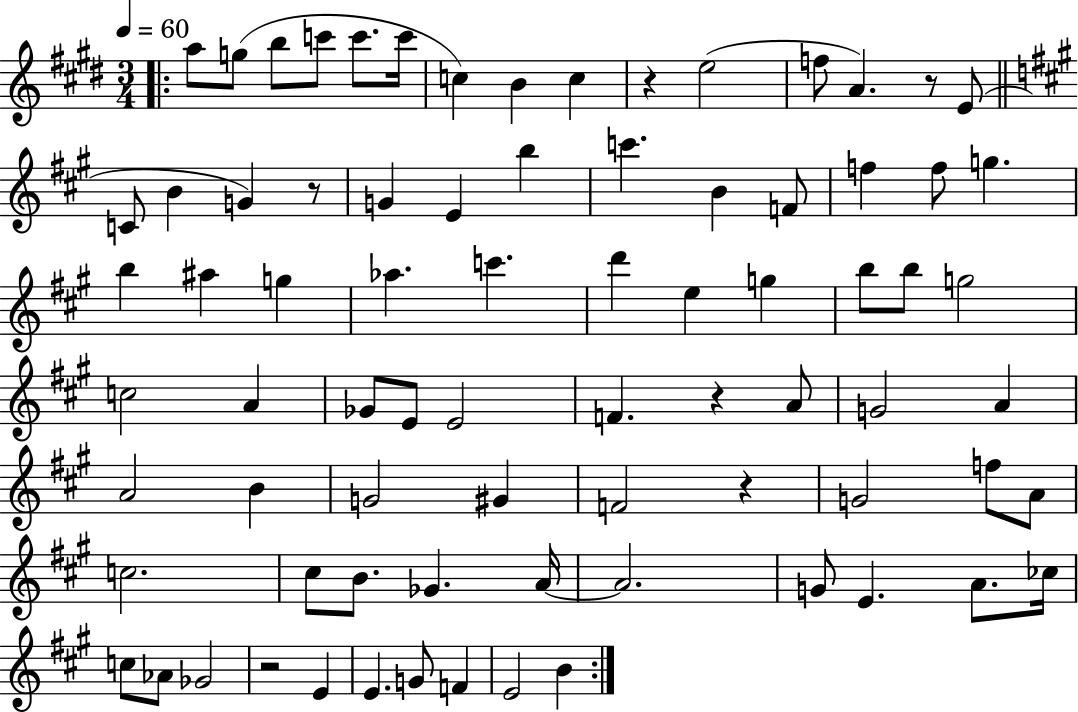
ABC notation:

X:1
T:
M:3/4
L:1/8
Q:1/4=60
K:E
|: a (=g b =c' =c'3/2 =c'/2 | =c2) B2 =c2 | z2 (e4 | =f A3) z (E ||
K:A
=C B2 =G2) z | =G2 E2 b2 | =c'3 B2 =F | =f2 =f =g3 |
b2 ^a2 =g2 | _a3 =c'3 | d'2 e2 =g2 | b b =g4 |
=c4 A2 | _G E E4 | =F3 z2 A | =G4 A2 |
A4 B2 | =G4 ^G2 | =F4 z2 | =G4 =f A |
=c6 | c B3/2 _G3 A/2- | A6 | =G E3 A3/2 _c/2 |
=c _A _G4 | z4 E2 | E3 =G =F2 | E4 B2 :|